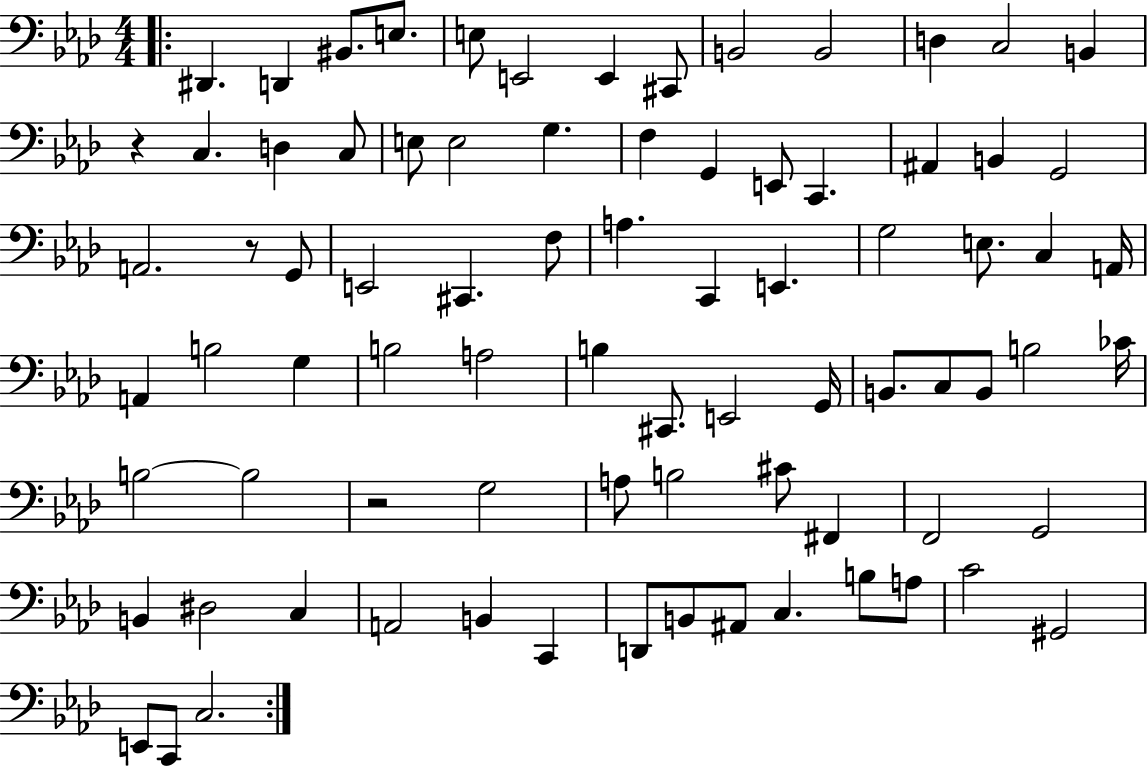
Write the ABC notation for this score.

X:1
T:
M:4/4
L:1/8
K:Ab clef=bass
|: ^D,,3 =D,,2 ^B,,3/2 =E,3/2 | =E, =E,,4 =E,,2 ^C,, | =B,,4 =B,,4 | =D,2 C,4 =B,,2 |
z2 C,3 =D,2 C, | =E, =E,4 G,3 | F,2 G,,2 =E,, C,,3 | ^A,,2 =B,,2 G,,4 |
=A,,6 z G,, | =E,,4 ^C,,3 F, | =A,3 C,,2 =E,,3 | G,4 =E,3/2 C,2 =A,,/2 |
=A,,2 =B,4 G,2 | =B,4 =A,4 | =B,2 ^C,,3/2 =E,,4 G,,/2 | =B,,3/2 C, =B,, =B,4 _C/2 |
=B,4- =B,4 | z4 G,4 | =A, =B,4 ^C ^F,,2 | F,,4 G,,4 |
=B,,2 ^D,4 C,2 | =A,,4 =B,,2 C,,2 | =D,, =B,, ^A,, C,3 =B, =A, | C4 ^G,,4 |
=E,, C,, C,6 :|